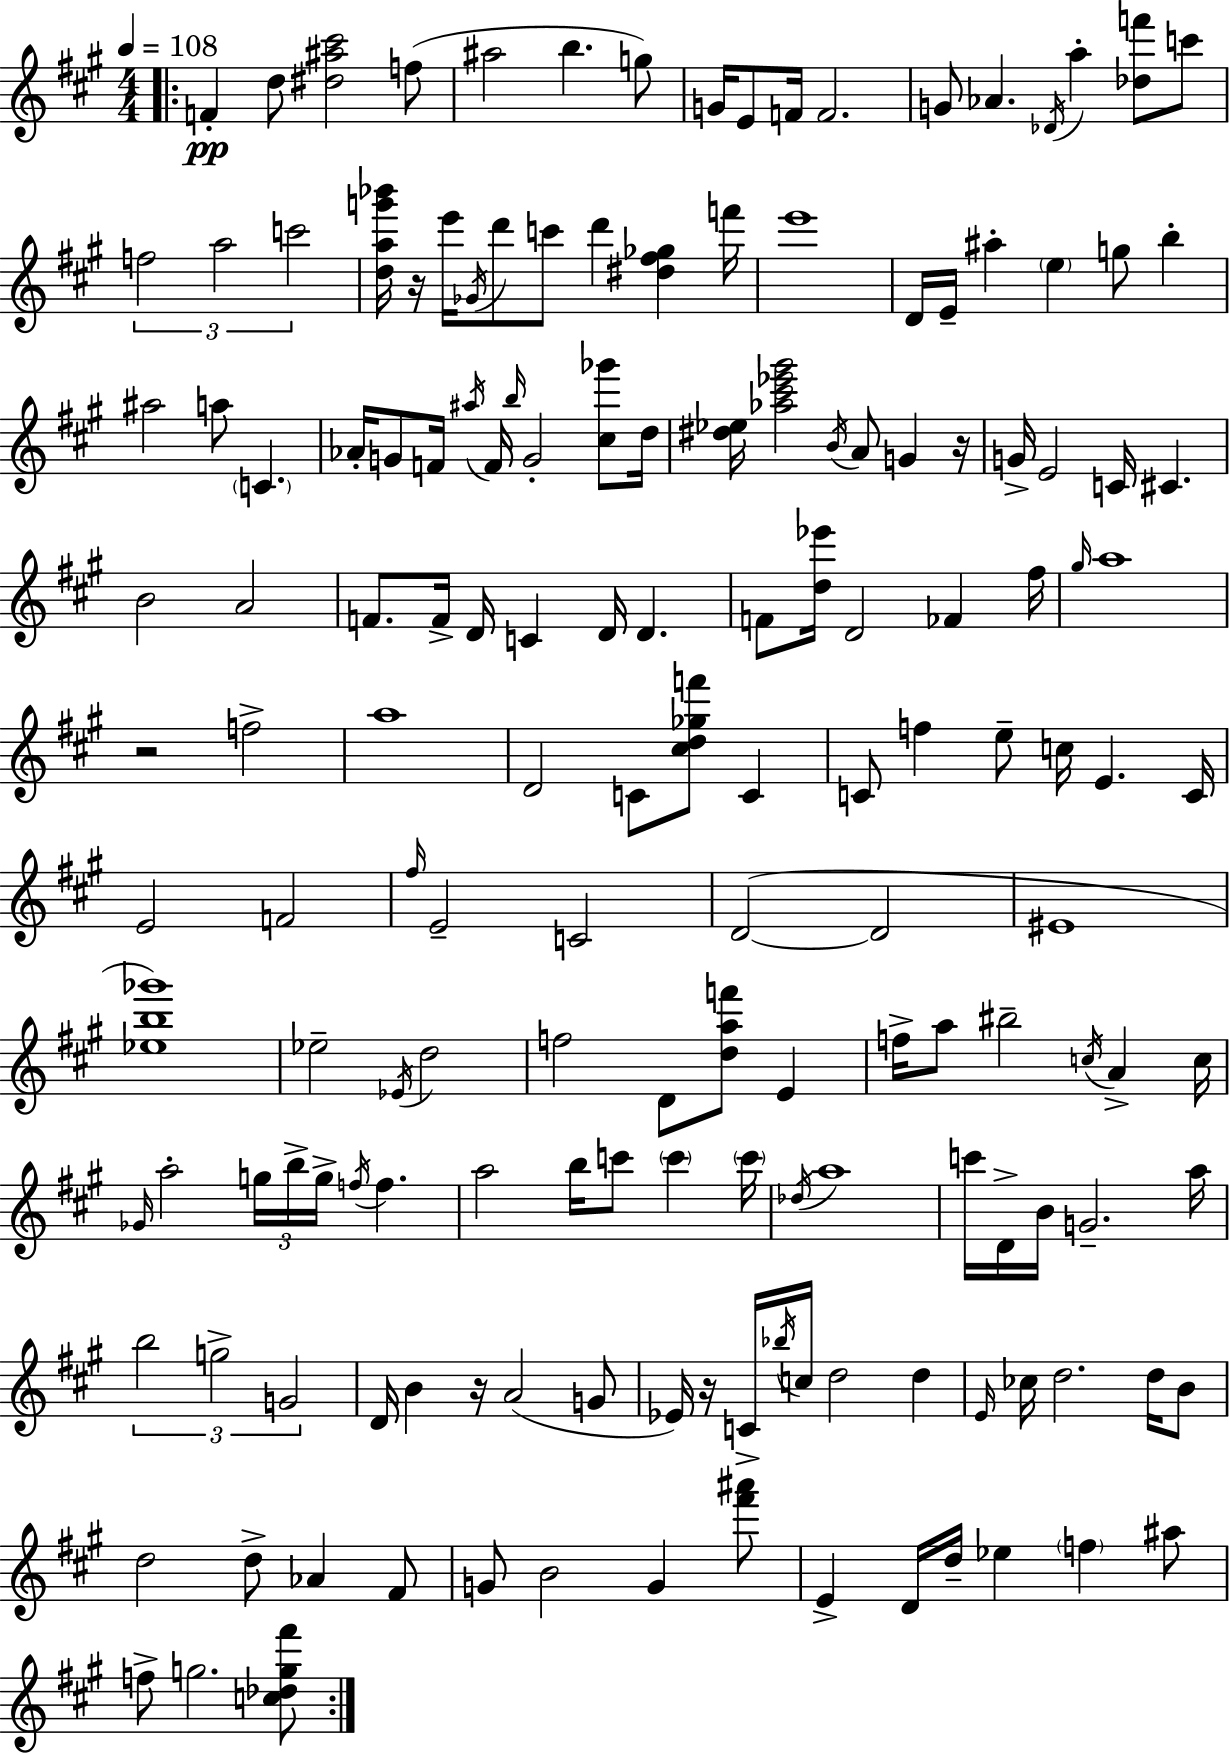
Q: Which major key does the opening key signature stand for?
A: A major